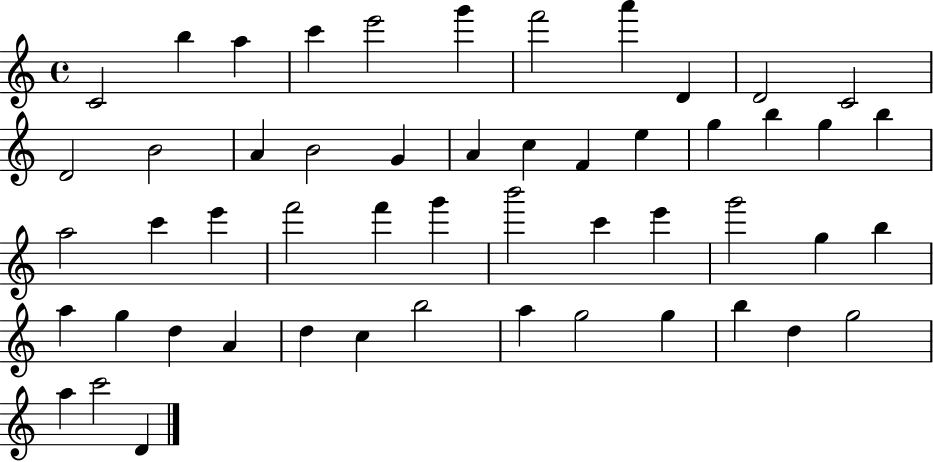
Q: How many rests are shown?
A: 0